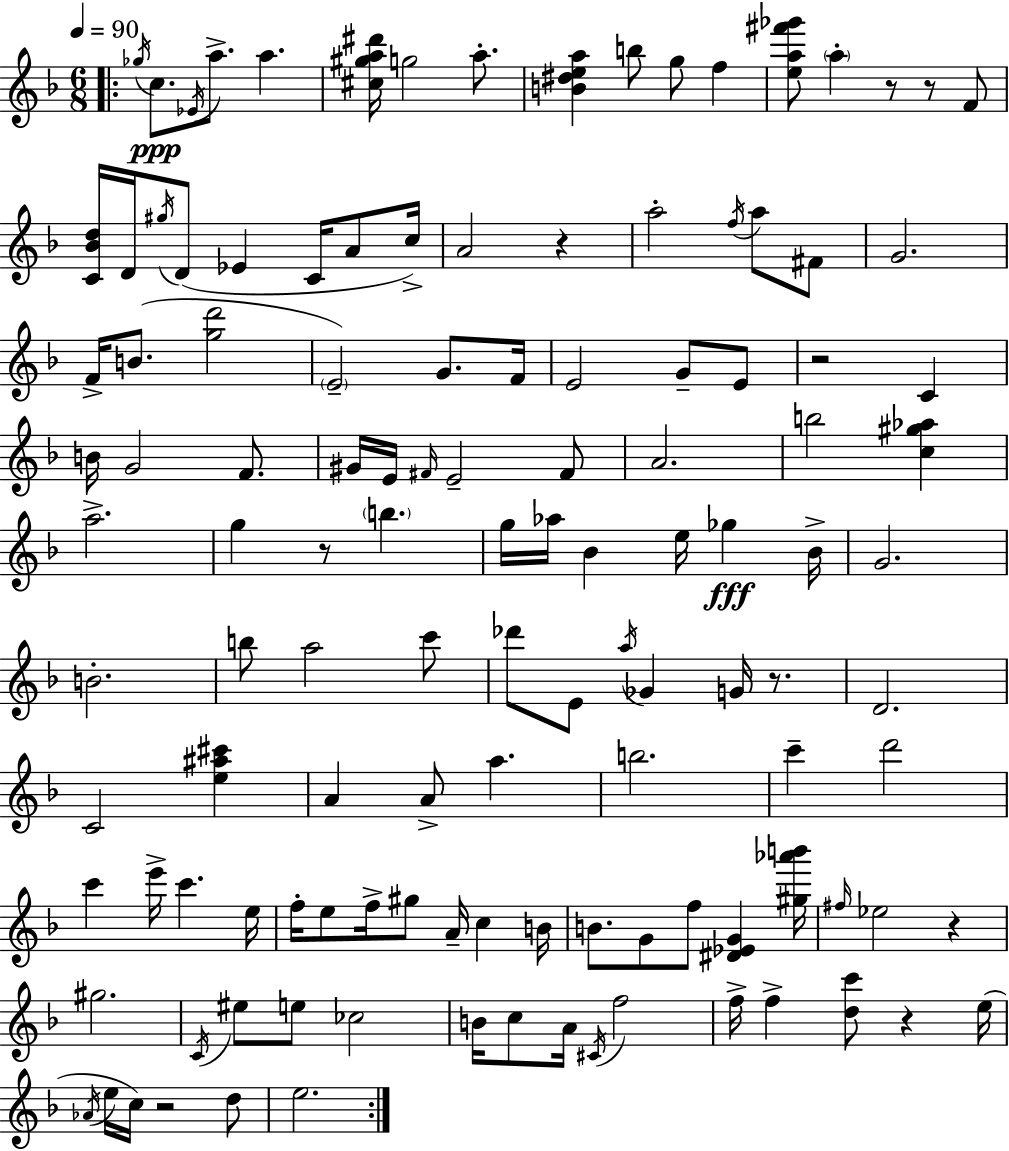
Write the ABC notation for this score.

X:1
T:
M:6/8
L:1/8
Q:1/4=90
K:F
|: {/_g/2} !ppp!c3/2 {/_E/2} !accent!a3/2 a3 | [^c^ga^d']/2 =g4 .a3/2 | [=B^dea]2 =b g f2 | [ea^f'_g'] .a2 z z =F |
[CBd]/2 D/2 {/^g/2} (D _E2 C/2 A !accent!c/2) | A4 z2 | .a4 {/f/2} a ^F | G6 |
!accent!F/2 (=B3/2 [gd']4 | !tenuto!E4) G3/2 F/2 | E4 !tenuto!G E | z4 C2 |
=B/2 G4 F3/2 | ^G/2 E/2 {^F/2} !tenuto!E4 ^F | A6 | =b4 [c^g_a]2 |
!accent!a6 | g2 z =b3 | g/2 _a/2 B2 e/2 !fff!_g2 !accent!B/2 | G6 |
.=B6 | =b a4 c' | _d' E {/a/2} _G2 =G/2 z3/2 | D6 |
C4 [e^a^c']2 | A2 !accent!A a3 | =b6 | !tenuto!c'2 d'4 |
c'2 !accent!e'/2 c'3 e/2 | .f/2 e !accent!f/2 ^g !tenuto!A/2 c2 =B/2 | =B3/2 G f [^D_EG]2 [^g_a'=b']/2 | {^f/2} _e4 z2 |
^g6 | {/C/2} ^e =e _c4 | =B/2 c A/2 {/^C/2} f4 | !accent!f/2 !accent!f2 [dc'] z2 (e/2 |
{/_A/2} e/2 c/2) z4 d | e6 :|